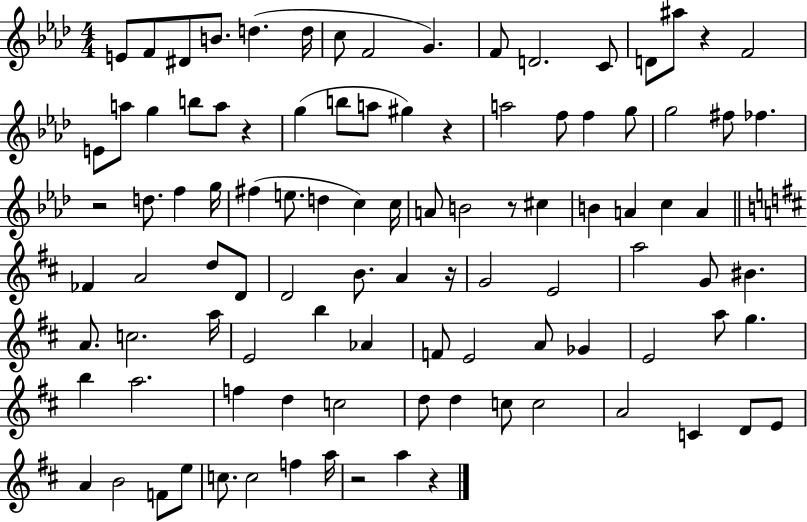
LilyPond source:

{
  \clef treble
  \numericTimeSignature
  \time 4/4
  \key aes \major
  e'8 f'8 dis'8 b'8. d''4.( d''16 | c''8 f'2 g'4.) | f'8 d'2. c'8 | d'8 ais''8 r4 f'2 | \break e'8 a''8 g''4 b''8 a''8 r4 | g''4( b''8 a''8 gis''4) r4 | a''2 f''8 f''4 g''8 | g''2 fis''8 fes''4. | \break r2 d''8. f''4 g''16 | fis''4( e''8. d''4 c''4) c''16 | a'8 b'2 r8 cis''4 | b'4 a'4 c''4 a'4 | \break \bar "||" \break \key d \major fes'4 a'2 d''8 d'8 | d'2 b'8. a'4 r16 | g'2 e'2 | a''2 g'8 bis'4. | \break a'8. c''2. a''16 | e'2 b''4 aes'4 | f'8 e'2 a'8 ges'4 | e'2 a''8 g''4. | \break b''4 a''2. | f''4 d''4 c''2 | d''8 d''4 c''8 c''2 | a'2 c'4 d'8 e'8 | \break a'4 b'2 f'8 e''8 | c''8. c''2 f''4 a''16 | r2 a''4 r4 | \bar "|."
}